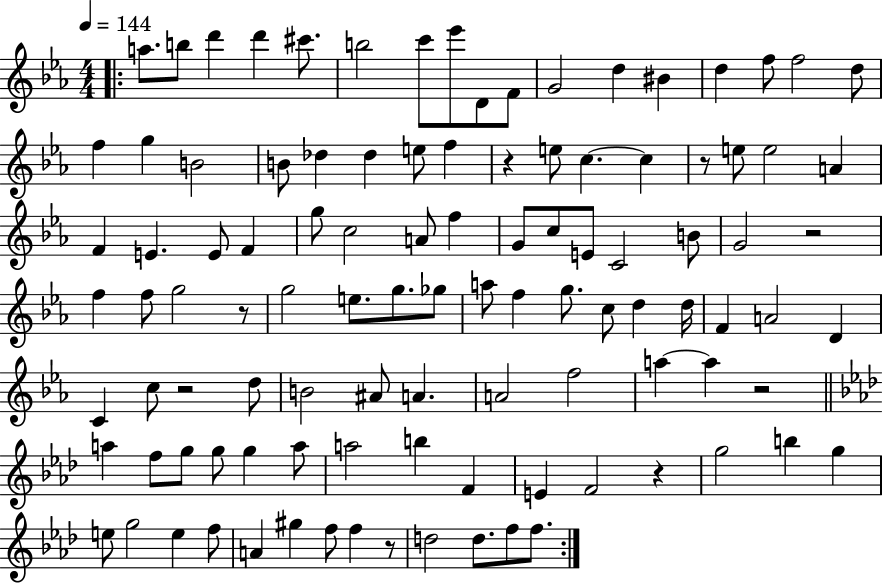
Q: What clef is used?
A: treble